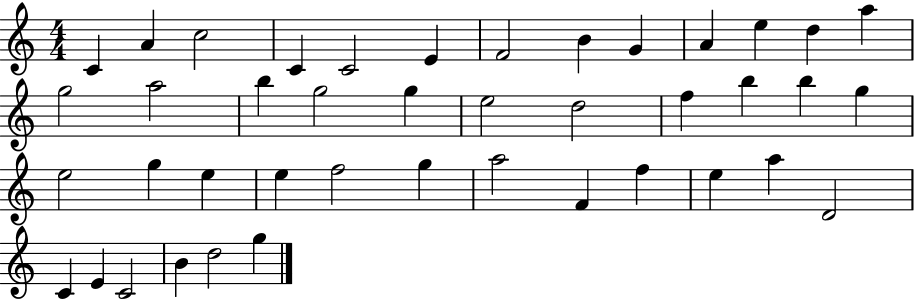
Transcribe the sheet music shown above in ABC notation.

X:1
T:
M:4/4
L:1/8
K:C
C2 A2 c4 | C2 C4 E2 | F4 B2 G2 | A2 e2 d2 a2 |
g4 a4 | b2 g4 g2 | e4 d4 | f2 b2 b2 g2 |
e4 g2 e2 | e2 f4 g2 | a4 F2 f2 | e2 a2 D4 |
C2 E2 C4 | B2 d4 g2 |]